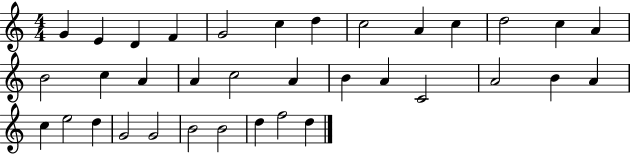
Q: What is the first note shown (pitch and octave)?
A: G4